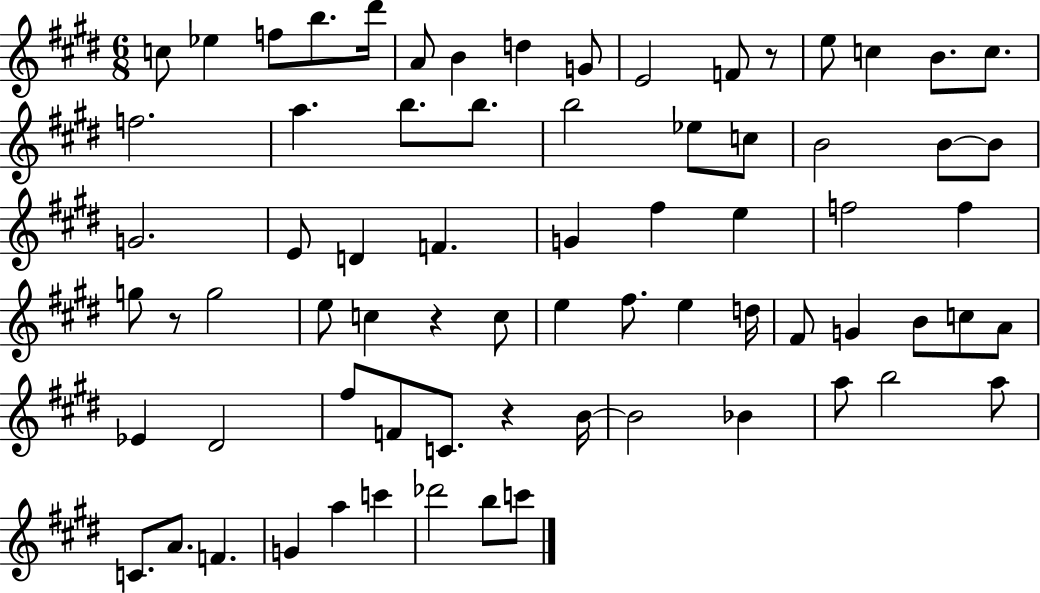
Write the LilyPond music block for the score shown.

{
  \clef treble
  \numericTimeSignature
  \time 6/8
  \key e \major
  c''8 ees''4 f''8 b''8. dis'''16 | a'8 b'4 d''4 g'8 | e'2 f'8 r8 | e''8 c''4 b'8. c''8. | \break f''2. | a''4. b''8. b''8. | b''2 ees''8 c''8 | b'2 b'8~ b'8 | \break g'2. | e'8 d'4 f'4. | g'4 fis''4 e''4 | f''2 f''4 | \break g''8 r8 g''2 | e''8 c''4 r4 c''8 | e''4 fis''8. e''4 d''16 | fis'8 g'4 b'8 c''8 a'8 | \break ees'4 dis'2 | fis''8 f'8 c'8. r4 b'16~ | b'2 bes'4 | a''8 b''2 a''8 | \break c'8. a'8. f'4. | g'4 a''4 c'''4 | des'''2 b''8 c'''8 | \bar "|."
}